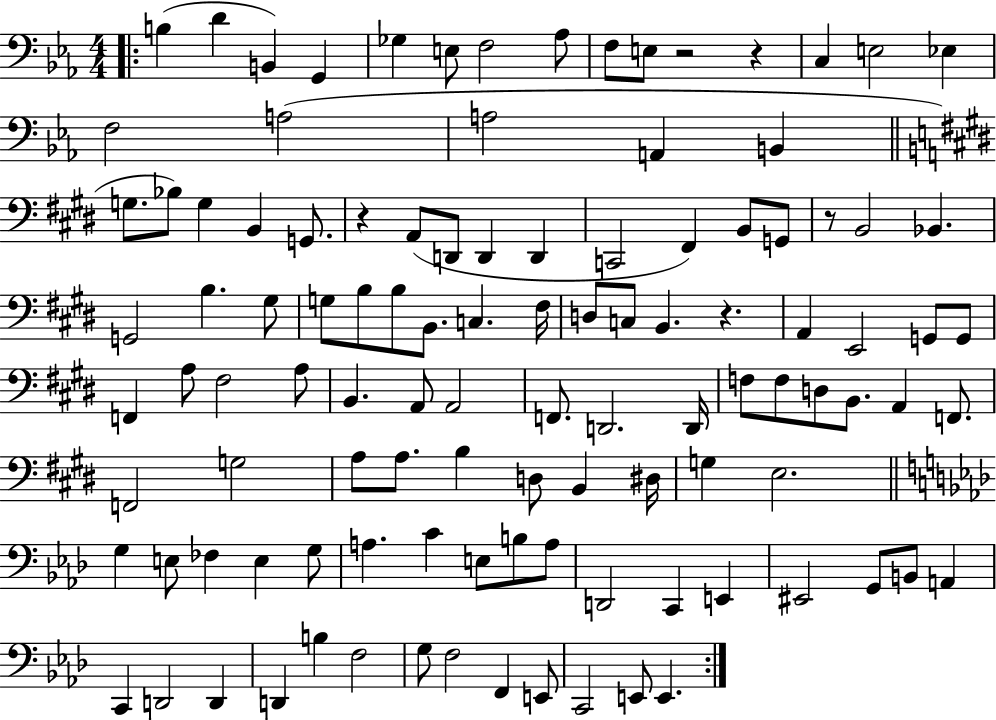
B3/q D4/q B2/q G2/q Gb3/q E3/e F3/h Ab3/e F3/e E3/e R/h R/q C3/q E3/h Eb3/q F3/h A3/h A3/h A2/q B2/q G3/e. Bb3/e G3/q B2/q G2/e. R/q A2/e D2/e D2/q D2/q C2/h F#2/q B2/e G2/e R/e B2/h Bb2/q. G2/h B3/q. G#3/e G3/e B3/e B3/e B2/e. C3/q. F#3/s D3/e C3/e B2/q. R/q. A2/q E2/h G2/e G2/e F2/q A3/e F#3/h A3/e B2/q. A2/e A2/h F2/e. D2/h. D2/s F3/e F3/e D3/e B2/e. A2/q F2/e. F2/h G3/h A3/e A3/e. B3/q D3/e B2/q D#3/s G3/q E3/h. G3/q E3/e Fb3/q E3/q G3/e A3/q. C4/q E3/e B3/e A3/e D2/h C2/q E2/q E#2/h G2/e B2/e A2/q C2/q D2/h D2/q D2/q B3/q F3/h G3/e F3/h F2/q E2/e C2/h E2/e E2/q.